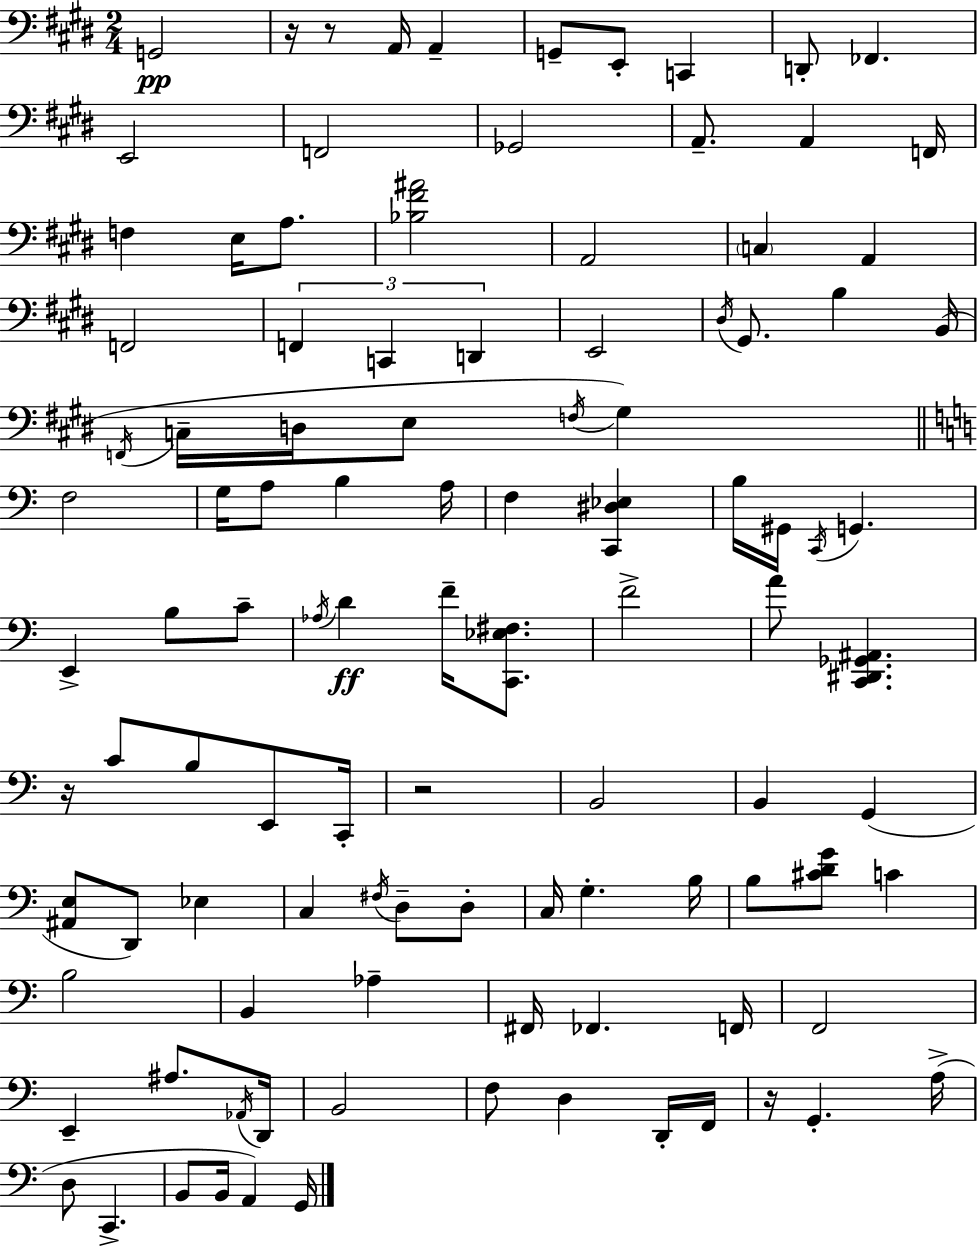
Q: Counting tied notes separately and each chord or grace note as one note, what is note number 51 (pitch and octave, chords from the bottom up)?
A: Ab3